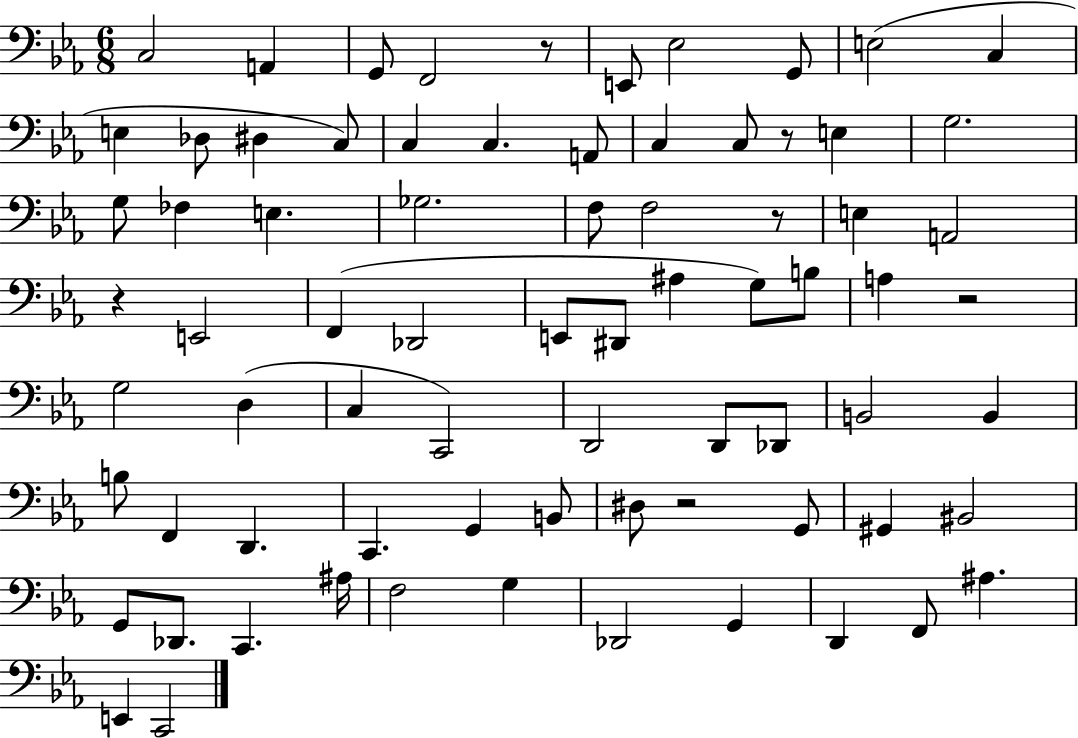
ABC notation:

X:1
T:
M:6/8
L:1/8
K:Eb clef=bass
C,4 =A,,2 | G,, F,,4 z | =E,, _E,4 G,, | (=E,4 C,2 |
=E,2 _D, ^D,2 C,) | C,2 C,3 =A,, | C,2 C, z =E,2 | G,6 |
G, _F,2 =E,3 | _G,6 | F, F,4 z | =E,2 =A,,4 |
z2 =E,,4 | (F,,2 _D,,4 | =E,, ^D,, ^A,2 G,) =B, | =A,2 z4 |
G,4 (D,2 | C,2 C,,4) | D,,4 D,, _D,, | =B,,4 =B,,2 |
=B, F,,2 D,,3 | C,,3 G,,2 =B,, | ^D, z4 G,, | ^G,,2 ^B,,4 |
G,, _D,,3/2 C,,3 ^A,/2 | F,4 G,2 | _D,,4 G,,2 | D,,2 F,, ^A,3 |
=E,,2 C,,4 |]